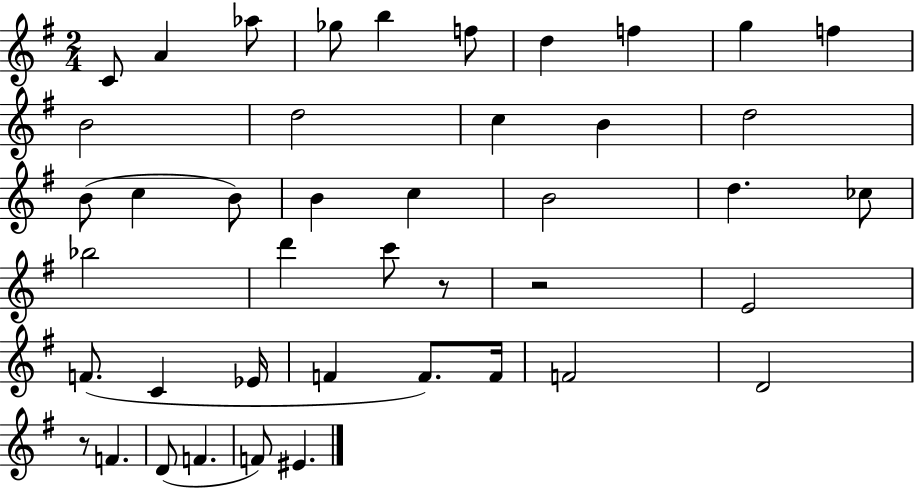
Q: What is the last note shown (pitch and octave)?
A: E#4